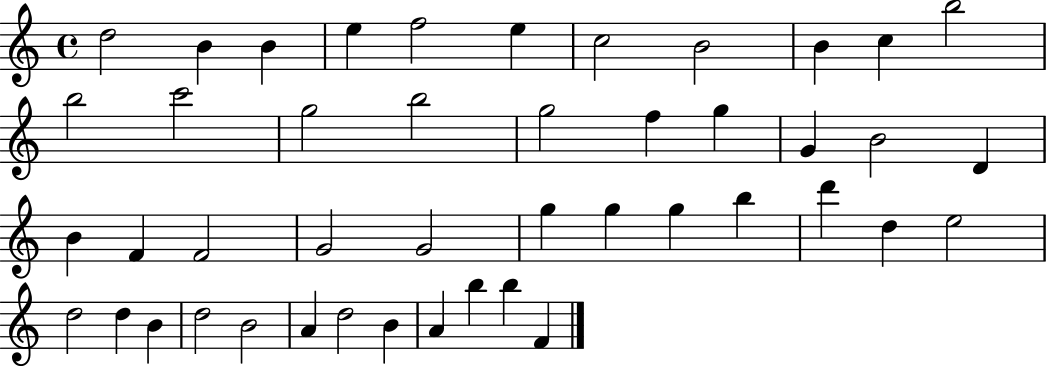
D5/h B4/q B4/q E5/q F5/h E5/q C5/h B4/h B4/q C5/q B5/h B5/h C6/h G5/h B5/h G5/h F5/q G5/q G4/q B4/h D4/q B4/q F4/q F4/h G4/h G4/h G5/q G5/q G5/q B5/q D6/q D5/q E5/h D5/h D5/q B4/q D5/h B4/h A4/q D5/h B4/q A4/q B5/q B5/q F4/q